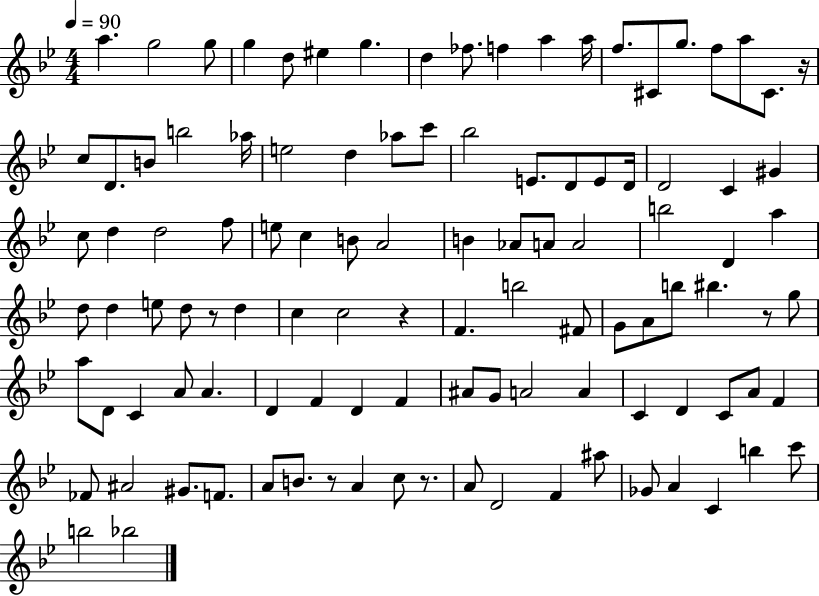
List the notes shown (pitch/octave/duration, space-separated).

A5/q. G5/h G5/e G5/q D5/e E#5/q G5/q. D5/q Fb5/e. F5/q A5/q A5/s F5/e. C#4/e G5/e. F5/e A5/e C#4/e. R/s C5/e D4/e. B4/e B5/h Ab5/s E5/h D5/q Ab5/e C6/e Bb5/h E4/e. D4/e E4/e D4/s D4/h C4/q G#4/q C5/e D5/q D5/h F5/e E5/e C5/q B4/e A4/h B4/q Ab4/e A4/e A4/h B5/h D4/q A5/q D5/e D5/q E5/e D5/e R/e D5/q C5/q C5/h R/q F4/q. B5/h F#4/e G4/e A4/e B5/e B#5/q. R/e G5/e A5/e D4/e C4/q A4/e A4/q. D4/q F4/q D4/q F4/q A#4/e G4/e A4/h A4/q C4/q D4/q C4/e A4/e F4/q Fb4/e A#4/h G#4/e. F4/e. A4/e B4/e. R/e A4/q C5/e R/e. A4/e D4/h F4/q A#5/e Gb4/e A4/q C4/q B5/q C6/e B5/h Bb5/h